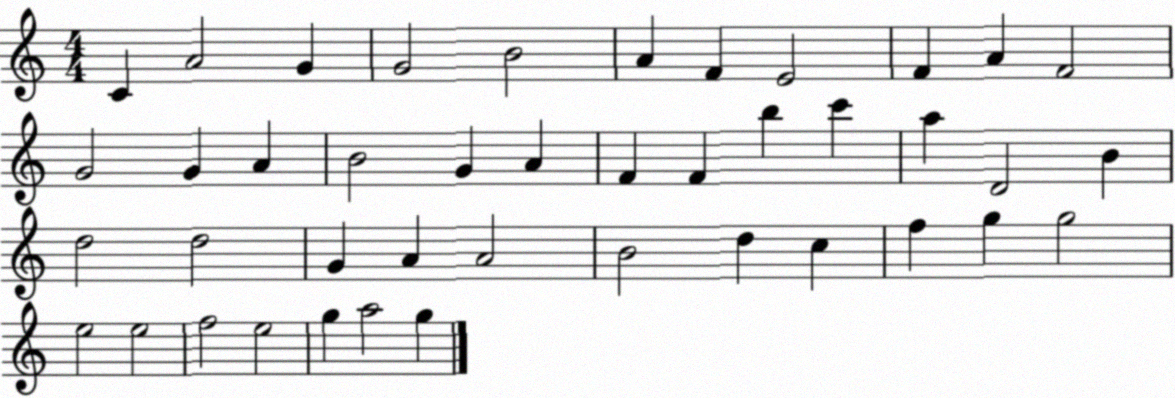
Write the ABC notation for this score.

X:1
T:
M:4/4
L:1/8
K:C
C2 A4 G2 | G4 B4 | A2 F2 E4 | F2 A2 F4 |
G4 G2 A2 | B4 G2 A2 | F2 F2 b2 c'2 | a2 D4 B2 |
d4 d4 | G2 A2 A4 | B4 d2 c2 | f2 g2 g4 |
e4 e4 | f4 e4 | g2 a4 g2 |]